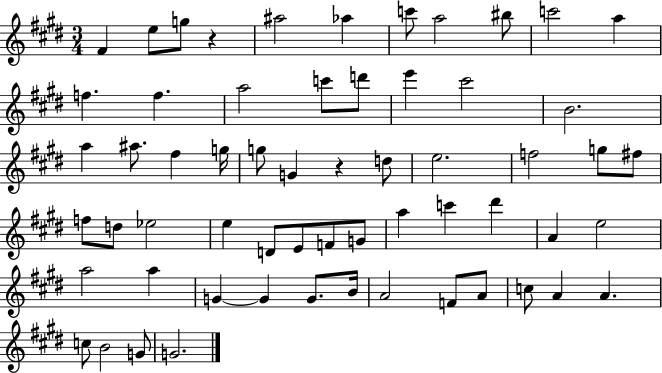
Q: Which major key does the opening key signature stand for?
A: E major